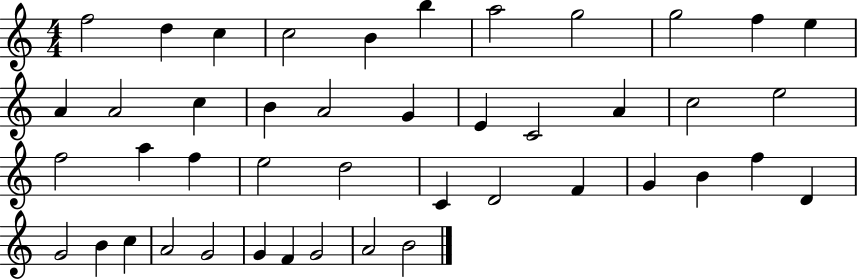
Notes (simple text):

F5/h D5/q C5/q C5/h B4/q B5/q A5/h G5/h G5/h F5/q E5/q A4/q A4/h C5/q B4/q A4/h G4/q E4/q C4/h A4/q C5/h E5/h F5/h A5/q F5/q E5/h D5/h C4/q D4/h F4/q G4/q B4/q F5/q D4/q G4/h B4/q C5/q A4/h G4/h G4/q F4/q G4/h A4/h B4/h